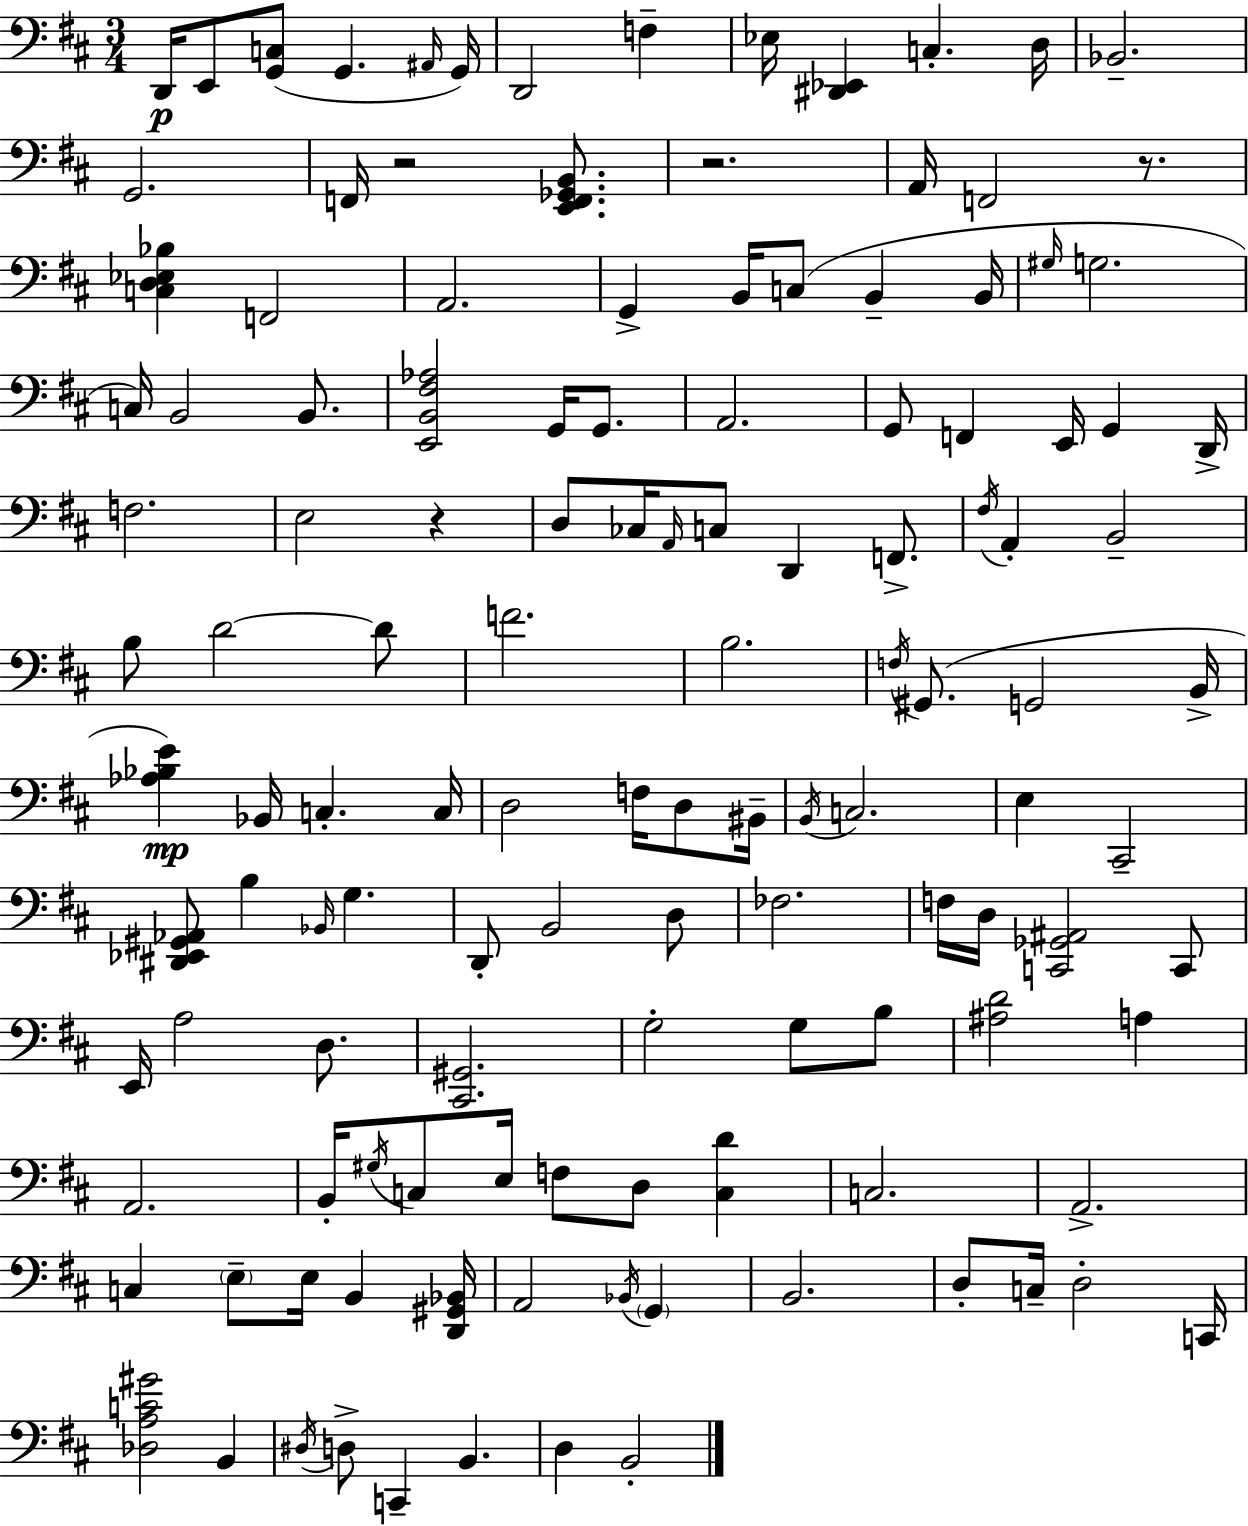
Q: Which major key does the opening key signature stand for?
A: D major